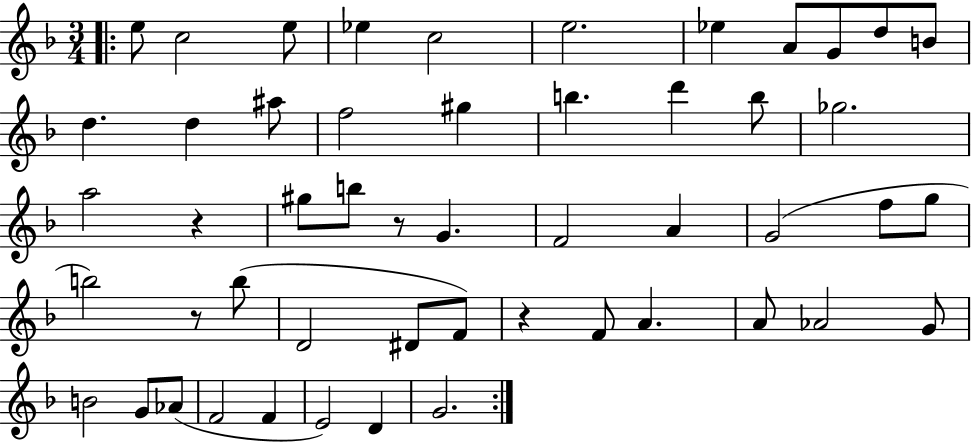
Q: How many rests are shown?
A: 4